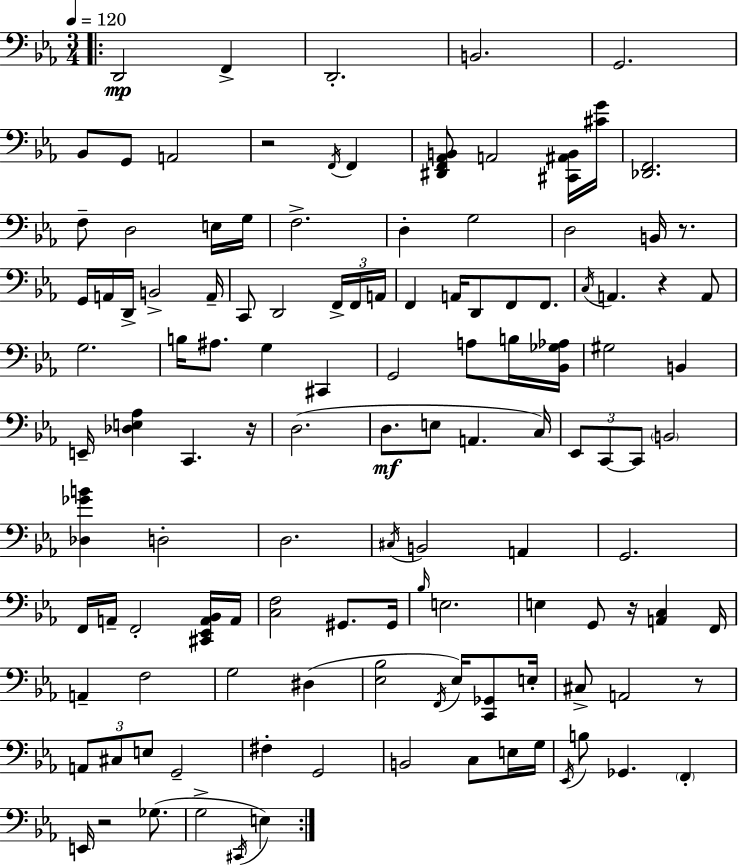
X:1
T:
M:3/4
L:1/8
Q:1/4=120
K:Cm clef=bass
|: !mp!D,,4 !accent!F,,2 | .D,,6 | =B,,6 | G,,6 |
B,, G,, =A,,4 | z4 {/F,,/2} F,,2 | [^D,,F,,A,,=B,,] =A,,4 [^C,,^A,,=B,,]/2 [^CG]/2 | [_D,,F,,]6 |
!tenuto!F, D,4 =E,/2 G,/2 | !accent!F,6 | .D,2 G,4 | D,4 =B,,/2 z3/2 |
G,,/2 =A,,/2 !accent!D,,/2 !accent!=B,,4 !tenuto!=A,,/2 | C,, D,,4 (3!accent!F,,/2 F,,/2 =A,,/2 | F,,2 =A,,/2 D,, F,, F,,3/2 | {/C,/2} =A,,3 z2 =A,, |
G,6 | =B,/2 ^A,3/2 G,2 ^C,,2 | G,,4 =A, =B,/2 [_B,,_G,_A,]/2 | ^G,4 =B,,2 |
!tenuto!=E,,/2 [_D,=E,A,]2 C,,3 z/2 | (D,6 | !mf!D,3/2 =E, =A,,3 C,/2) | (3E,, C,,- C,, =B,,4 |
[_D,_G=B]2 .=D,4 | D,6 | {/^C,/2} =B,,4 =A,,2 | G,,6 |
F,,/2 !tenuto!=A,,/2 .F,,4 [^C,,E,,=A,,B,,]/2 =A,,/2 | [C,F,]4 ^G,,3/2 ^G,,/2 | {B,/2} =E,6 | =E,2 G,, z/2 [=A,,C,]2 F,,/2 |
!tenuto!=A,,2 F,4 | G,4 (^D,2 | [E,B,]4 {/F,,/2} E,/2) [C,,_G,,] .=E,/2 | !accent!^C, =A,,4 z |
(3=A,, ^C, =E, !tenuto!G,,4 | .^F,2 G,,4 | =B,,4 C, =E,/2 G,/2 | {/E,,/2} =B, _G,,3 .F,,2 |
=E,,/2 z4 (_G,3/2 | !accent!G,4 {/^C,,/2} =E,2) :|